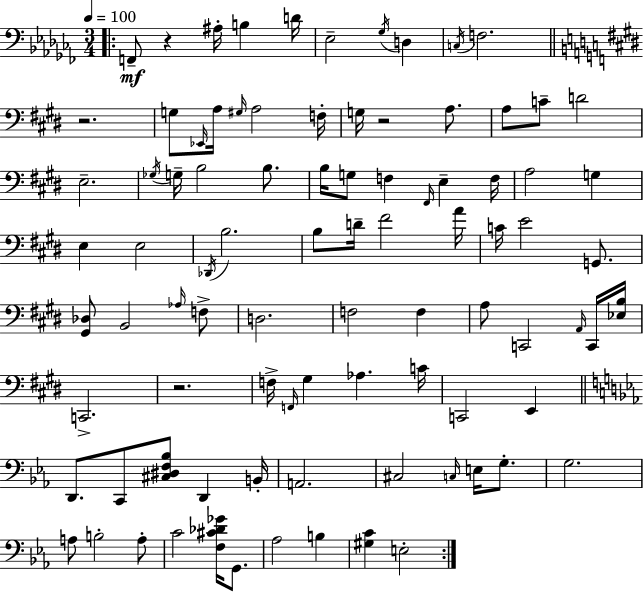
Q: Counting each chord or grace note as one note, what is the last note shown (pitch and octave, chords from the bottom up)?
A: E3